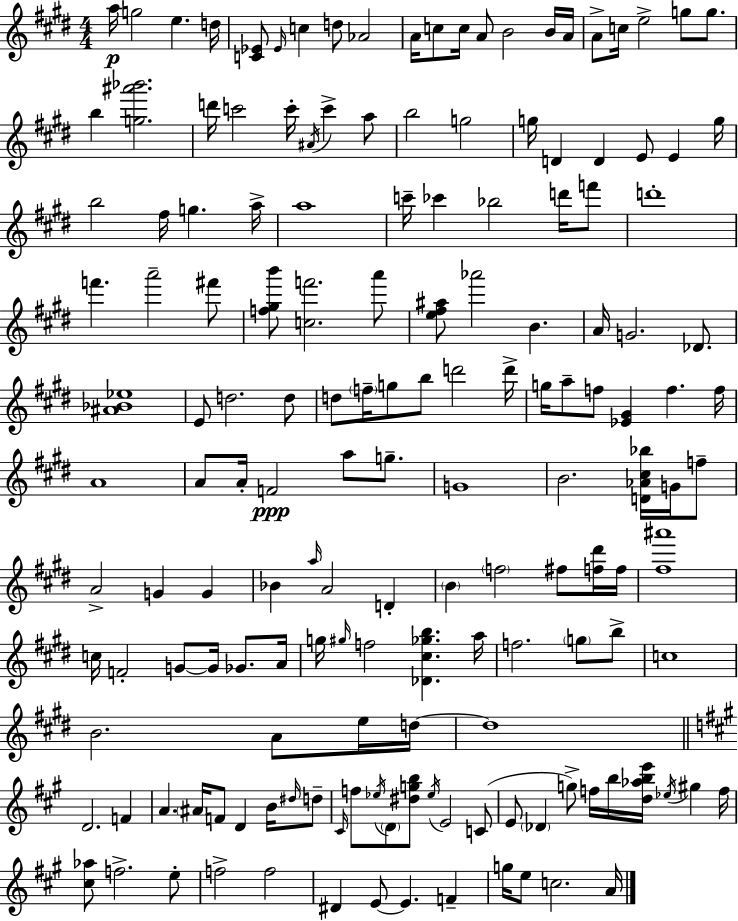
A5/s G5/h E5/q. D5/s [C4,Eb4]/e {Eb4/s} C5/q D5/e Ab4/h A4/s C5/e C5/s A4/e B4/h B4/s A4/s A4/e C5/s E5/h G5/e G5/e. B5/q [G5,A#6,Bb6]/h. D6/s C6/h C6/s {A#4/s} C6/q A5/e B5/h G5/h G5/s D4/q D4/q E4/e E4/q G5/s B5/h F#5/s G5/q. A5/s A5/w C6/s Cb6/q Bb5/h D6/s F6/e D6/w F6/q. A6/h F#6/e [F5,G#5,B6]/e [C5,F6]/h. A6/e [E5,F#5,A#5]/e Ab6/h B4/q. A4/s G4/h. Db4/e. [A#4,Bb4,Eb5]/w E4/e D5/h. D5/e D5/e F5/s G5/e B5/e D6/h D6/s G5/s A5/e F5/e [Eb4,G#4]/q F5/q. F5/s A4/w A4/e A4/s F4/h A5/e G5/e. G4/w B4/h. [D4,Ab4,C#5,Bb5]/s G4/s F5/e A4/h G4/q G4/q Bb4/q {A5/s} A4/h D4/q B4/q F5/h F#5/e [F5,D#6]/s F5/s [F#5,A#6]/w C5/s F4/h G4/e G4/s Gb4/e. A4/s G5/s {G#5/s} F5/h [Db4,C#5,Gb5,B5]/q. A5/s F5/h. G5/e B5/e C5/w B4/h. A4/e E5/s D5/s D5/w D4/h. F4/q A4/q. A#4/s F4/e D4/q B4/s {D#5/s} D5/e {C#4/s} F5/e {Eb5/s} D4/e [D#5,G5,B5]/e {Eb5/s} E4/h C4/e E4/e Db4/q G5/e F5/s B5/s [D5,Ab5,B5,E6]/s {Eb5/s} G#5/q F5/s [C#5,Ab5]/e F5/h. E5/e F5/h F5/h D#4/q E4/e E4/q. F4/q G5/s E5/e C5/h. A4/s